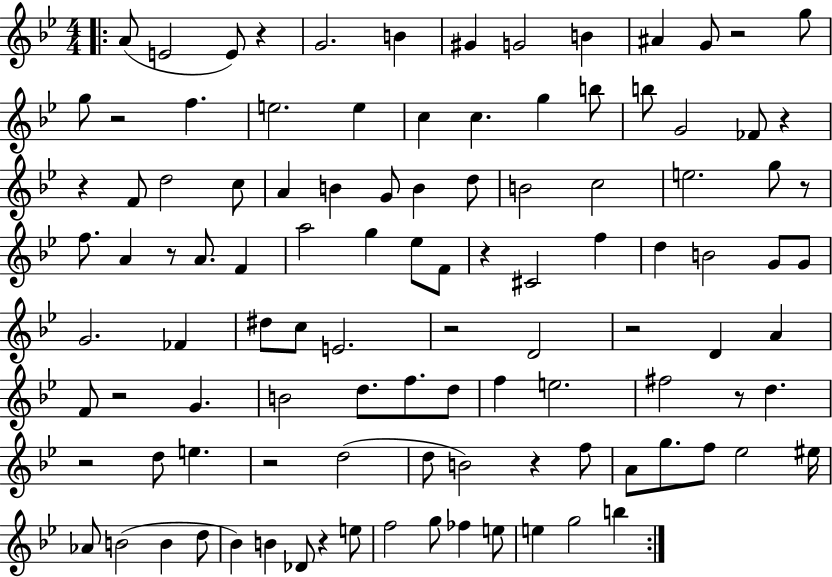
X:1
T:
M:4/4
L:1/8
K:Bb
|: (A =E4 =E) z2 | G6 =B2 | ^G2 =G4 =B2 | ^A2 G z4 g |
g z4 f3 | =e6 =e2 | c2 c3 g2 =b | =b G4 _F z2 |
z2 F d4 c | A2 =B2 G =B2 d | =B4 c4 | =e6 g z |
f3/2 A2 z A3/2 F2 | a4 g2 e F | z2 ^C4 f2 | d2 =B4 G G |
G6 _F2 | ^d c =E6 | z4 D4 | z4 D2 A2 |
F z4 G3 | =B4 d3/2 f3/2 d | f2 =e6 | ^f4 z d3 |
z4 d =e3 | z4 (d4 | d =B4) z2 f | A g3/2 f e4 ^e/2 |
_A (=B4 =B2 d | B2) =B2 _D z2 =e | f4 g _f2 =e | =e2 g4 =b2 :|